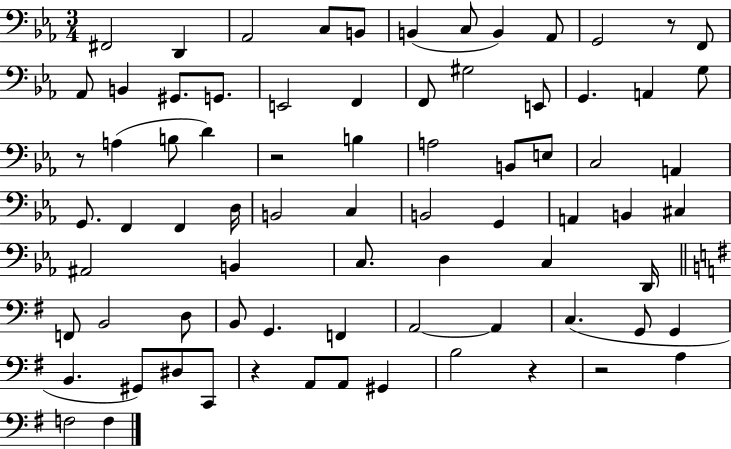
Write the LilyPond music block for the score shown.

{
  \clef bass
  \numericTimeSignature
  \time 3/4
  \key ees \major
  fis,2 d,4 | aes,2 c8 b,8 | b,4( c8 b,4) aes,8 | g,2 r8 f,8 | \break aes,8 b,4 gis,8. g,8. | e,2 f,4 | f,8 gis2 e,8 | g,4. a,4 g8 | \break r8 a4( b8 d'4) | r2 b4 | a2 b,8 e8 | c2 a,4 | \break g,8. f,4 f,4 d16 | b,2 c4 | b,2 g,4 | a,4 b,4 cis4 | \break ais,2 b,4 | c8. d4 c4 d,16 | \bar "||" \break \key e \minor f,8 b,2 d8 | b,8 g,4. f,4 | a,2~ a,4 | c4.( g,8 g,4 | \break b,4. gis,8) dis8 c,8 | r4 a,8 a,8 gis,4 | b2 r4 | r2 a4 | \break f2 f4 | \bar "|."
}